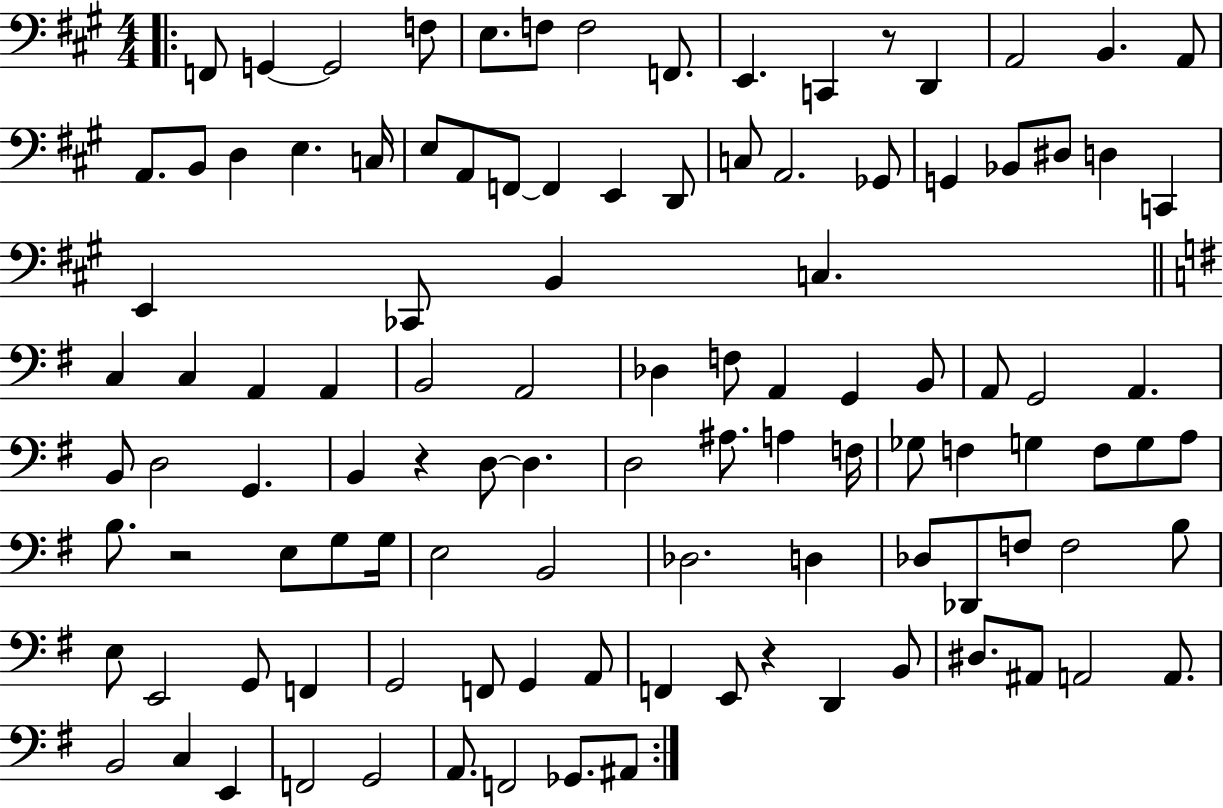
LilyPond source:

{
  \clef bass
  \numericTimeSignature
  \time 4/4
  \key a \major
  \repeat volta 2 { \bar ".|:" f,8 g,4~ g,2 f8 | e8. f8 f2 f,8. | e,4. c,4 r8 d,4 | a,2 b,4. a,8 | \break a,8. b,8 d4 e4. c16 | e8 a,8 f,8~ f,4 e,4 d,8 | c8 a,2. ges,8 | g,4 bes,8 dis8 d4 c,4 | \break e,4 ces,8 b,4 c4. | \bar "||" \break \key g \major c4 c4 a,4 a,4 | b,2 a,2 | des4 f8 a,4 g,4 b,8 | a,8 g,2 a,4. | \break b,8 d2 g,4. | b,4 r4 d8~ d4. | d2 ais8. a4 f16 | ges8 f4 g4 f8 g8 a8 | \break b8. r2 e8 g8 g16 | e2 b,2 | des2. d4 | des8 des,8 f8 f2 b8 | \break e8 e,2 g,8 f,4 | g,2 f,8 g,4 a,8 | f,4 e,8 r4 d,4 b,8 | dis8. ais,8 a,2 a,8. | \break b,2 c4 e,4 | f,2 g,2 | a,8. f,2 ges,8. ais,8 | }
}